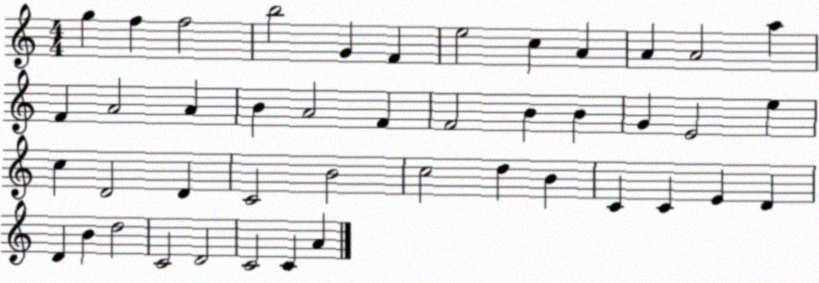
X:1
T:
M:4/4
L:1/8
K:C
g2 f2 f4 | b4 G2 F2 | e4 c2 A2 | A2 A4 a2 |
F2 A4 A2 | B2 A4 F2 | F4 B2 B2 | G2 E4 e2 |
c2 D4 D2 | C4 B4 | c4 d2 B2 | C2 C2 E2 D2 |
D2 B2 d4 | C4 D4 | C4 C2 A2 |]